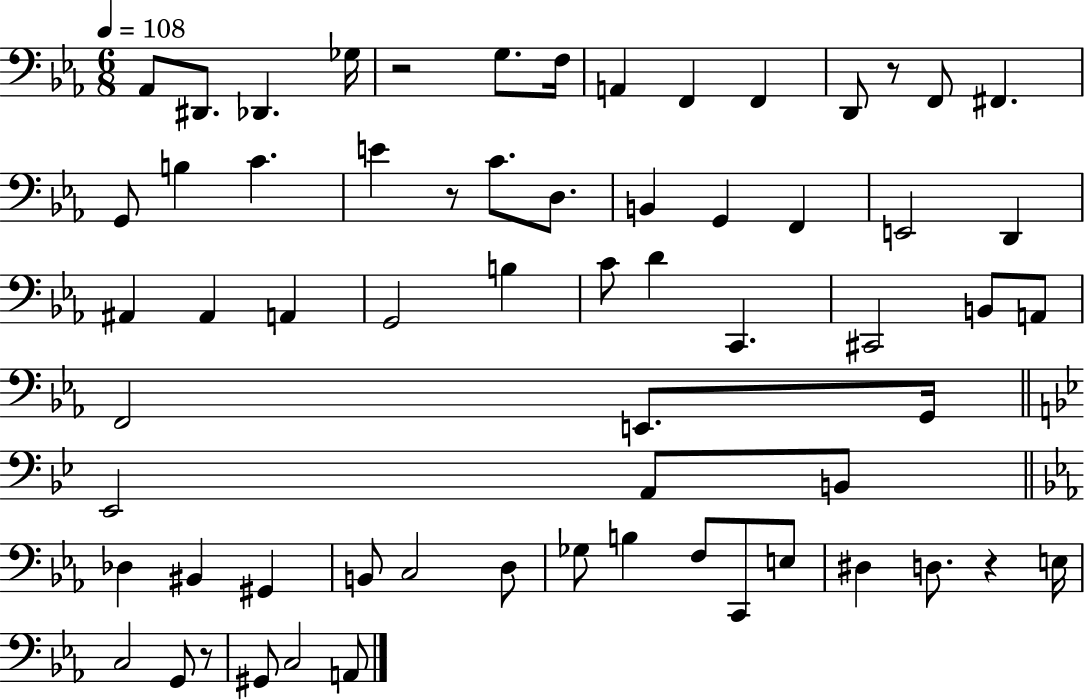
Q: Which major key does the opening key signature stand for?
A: Eb major